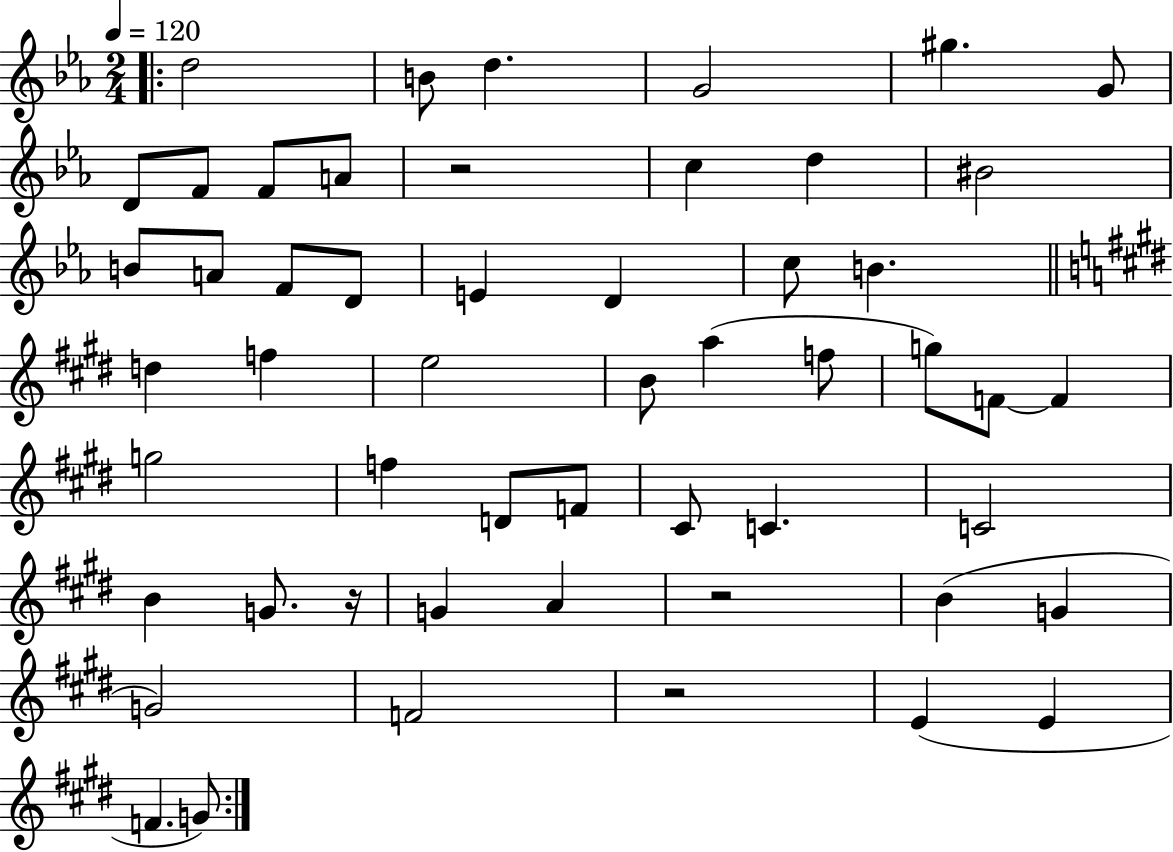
X:1
T:
M:2/4
L:1/8
Q:1/4=120
K:Eb
|: d4 | =B d3 | G4 | ^g3 =G |
D F F =A | z4 | c2 d2 | ^B4 |
=B =A F D | =E2 D2 | c =B3 ||
K:E
=d2 =f2 | e4 | B (a2 =f | =g) =F- =F2 |
=g4 | =f2 =D =F | C =C3 | =C4 |
B2 =G3/2 z/2 | =G2 A2 | z4 | (B2 =G2 |
=G4) | =F4 | z4 | (E2 E2 |
=F3 =G) :|